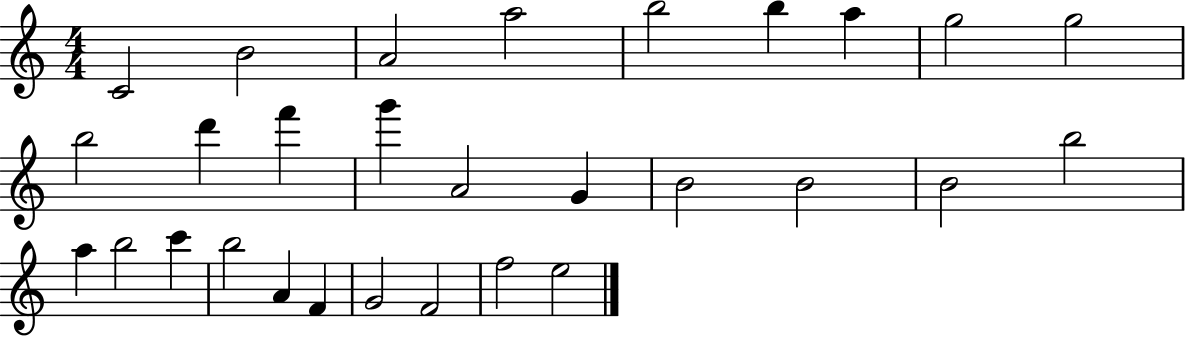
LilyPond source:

{
  \clef treble
  \numericTimeSignature
  \time 4/4
  \key c \major
  c'2 b'2 | a'2 a''2 | b''2 b''4 a''4 | g''2 g''2 | \break b''2 d'''4 f'''4 | g'''4 a'2 g'4 | b'2 b'2 | b'2 b''2 | \break a''4 b''2 c'''4 | b''2 a'4 f'4 | g'2 f'2 | f''2 e''2 | \break \bar "|."
}